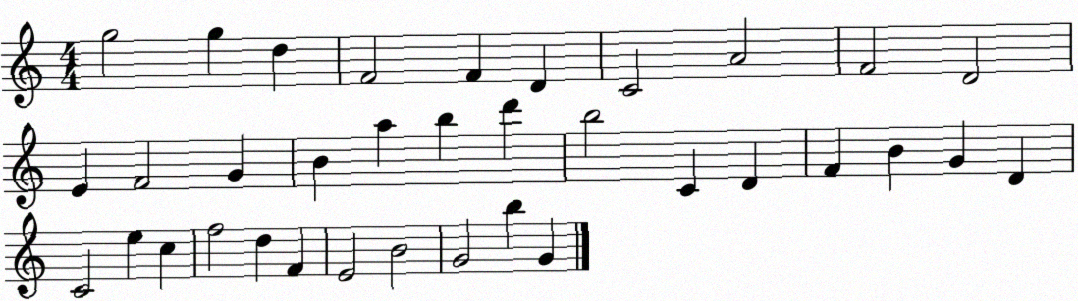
X:1
T:
M:4/4
L:1/8
K:C
g4 g2 d2 | F4 F2 D2 | C4 A4 | F4 D4 |
E2 F4 G2 | B2 a2 b2 d'2 | b4 C2 D2 | F2 B2 G2 D2 |
C4 e2 c2 | f4 d2 F2 | E4 B4 | G4 b2 G2 |]